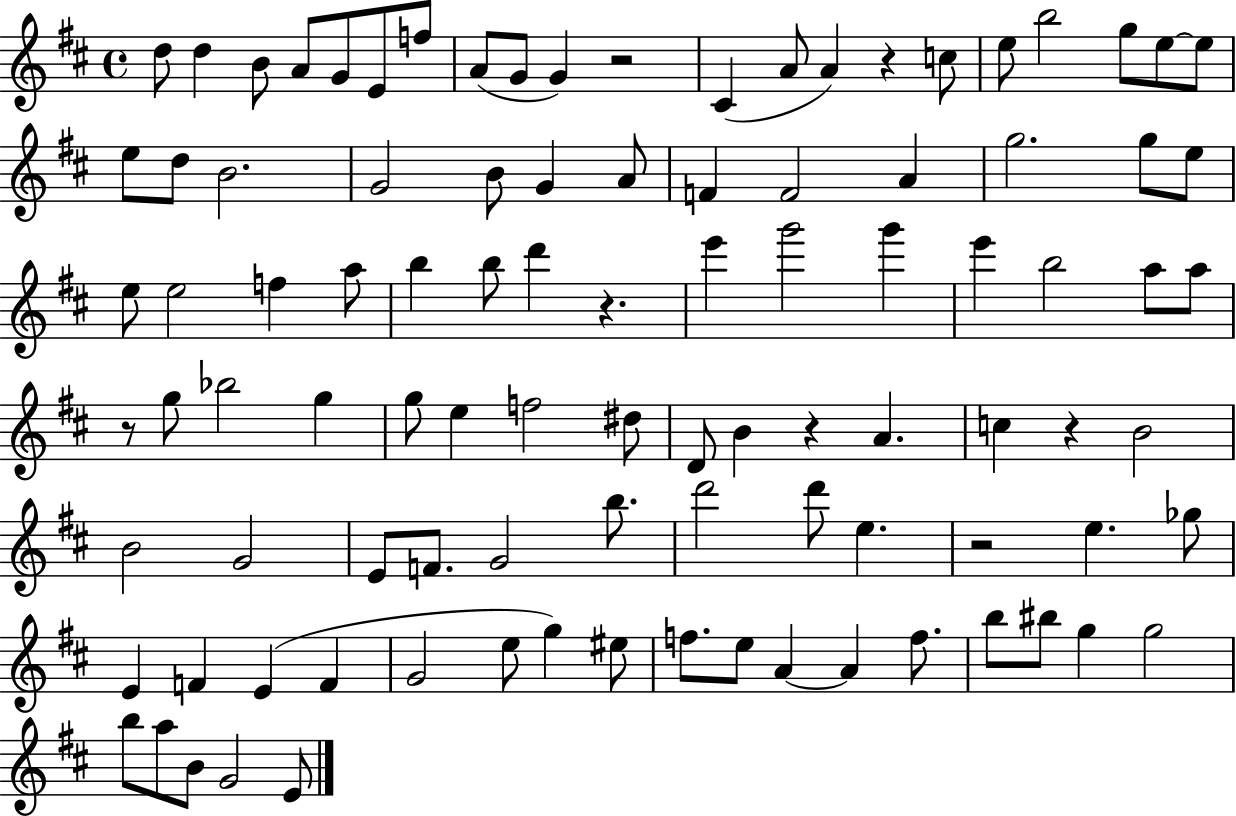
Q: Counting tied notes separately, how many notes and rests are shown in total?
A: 98